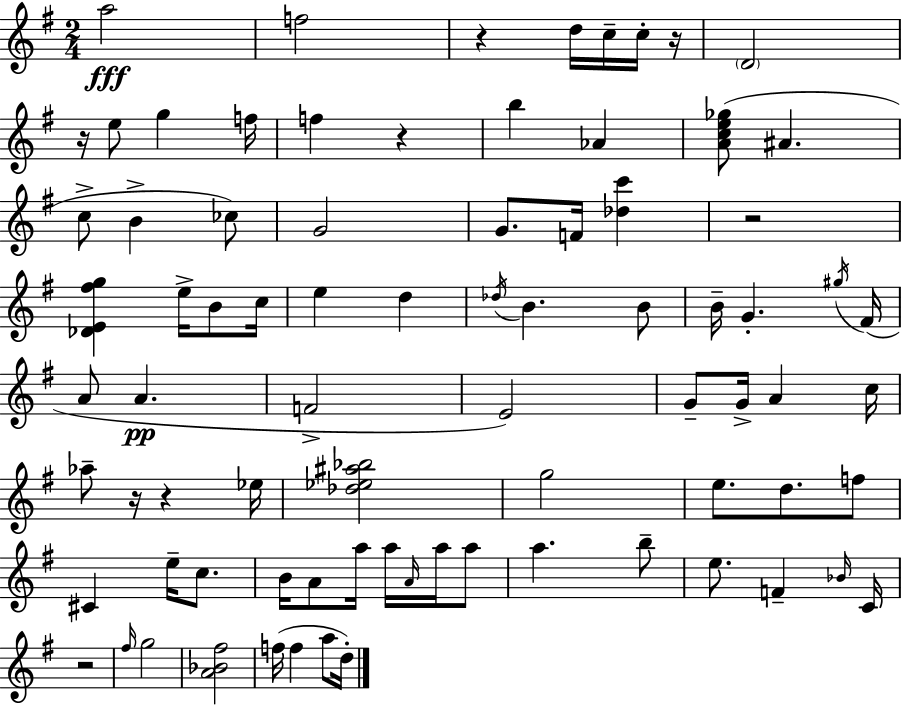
X:1
T:
M:2/4
L:1/8
K:G
!fff!a4 | =f4 | z2 d/2 !tenuto!c/2 .c/2 z/2 | D4 |
z/2 e g2 =f/2 | =f2 z2 | b2 _A2 | ([Ace_g] ^A3 |
!accent!c !accent!B2 _c) | G4 | G3/2 =F/2 [_dc']2 | z4 |
[_DEfg]2 !accent!e/2 B c/2 | e2 d2 | {/_d/2} B3 B | !tenuto!B/2 .G3 {/^g/2} (F/2 |
A !pp!A3 | !accent!=F4 | E4) | !tenuto!G !accent!G/2 A2 c/2 |
!tenuto!_a z/2 z2 _e/2 | [_d_e^a_b]4 | g4 | e3/2 d3/2 =f |
^C2 !tenuto!e/2 =c3/2 | B/2 A a/2 a/2 {A/2} a/2 a | a3 !tenuto!b | e3/2 !tenuto!=F2 {_B/2} C/2 |
z4 | {f/2} g4 | [A_Bf]4 | (=f/2 =f2 a .d/2) |]